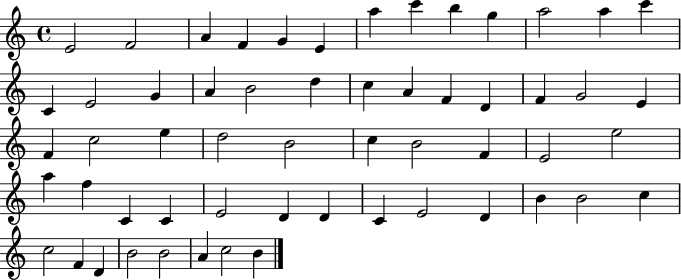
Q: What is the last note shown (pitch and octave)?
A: B4